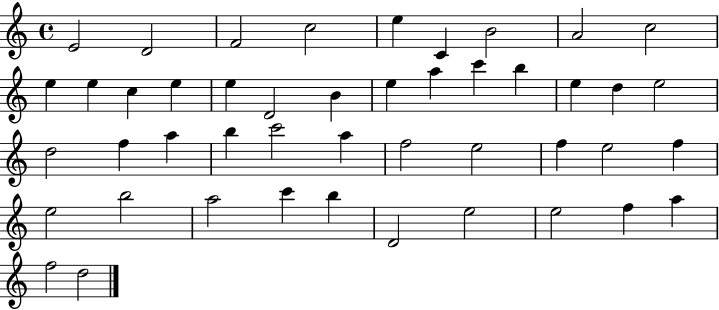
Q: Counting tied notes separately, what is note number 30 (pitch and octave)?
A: F5